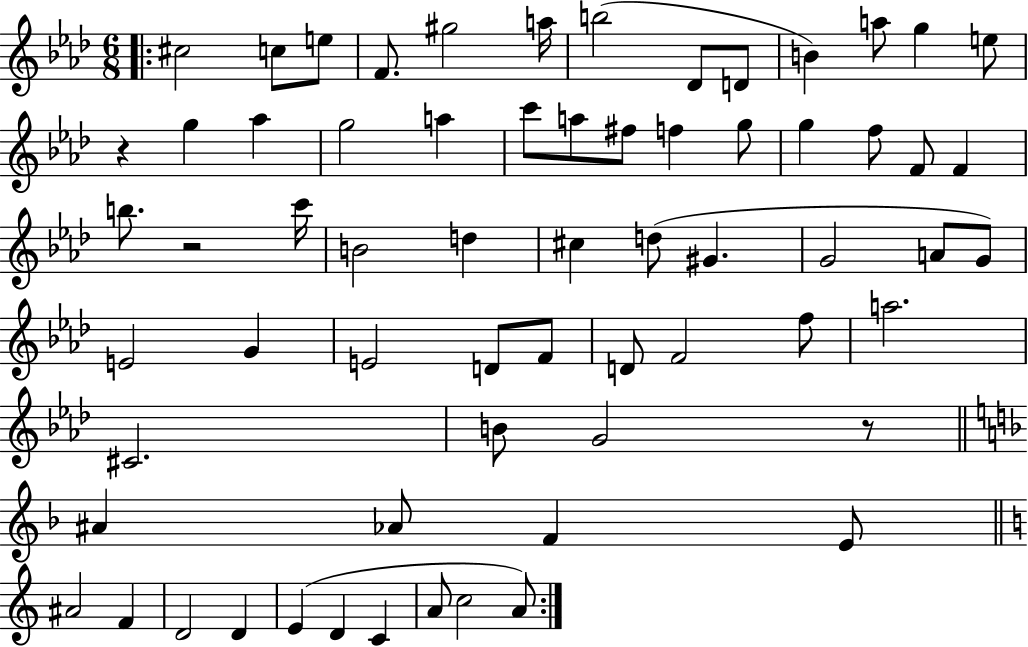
X:1
T:
M:6/8
L:1/8
K:Ab
|: ^c4 =c =e | F3/2 ^g4 =a/2 | (=b4 D =D | =B2) =a g2 =e |
z2 g2 a2 | g4 =a2 | c' =a ^f =f2 g | g2 f F F2 |
=b3/2 z4 c'/2 | =B4 =d2 | ^c2 (=d ^G3 | G4 =A G) |
=E4 G2 | =E4 =D F | =D F4 f | =a6 |
^C6 | =B G4 z ||
K:Dm
^A2 _A F2 E ||
K:C
^A4 F2 | D4 D2 | (E2 D2 C2 | A c4 A) :|